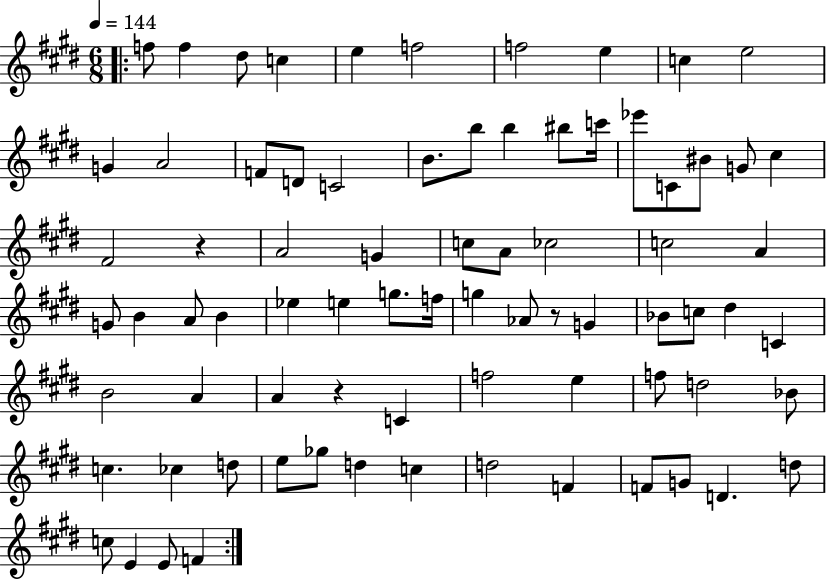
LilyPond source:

{
  \clef treble
  \numericTimeSignature
  \time 6/8
  \key e \major
  \tempo 4 = 144
  \repeat volta 2 { \bar ".|:" f''8 f''4 dis''8 c''4 | e''4 f''2 | f''2 e''4 | c''4 e''2 | \break g'4 a'2 | f'8 d'8 c'2 | b'8. b''8 b''4 bis''8 c'''16 | ees'''8 c'8 bis'8 g'8 cis''4 | \break fis'2 r4 | a'2 g'4 | c''8 a'8 ces''2 | c''2 a'4 | \break g'8 b'4 a'8 b'4 | ees''4 e''4 g''8. f''16 | g''4 aes'8 r8 g'4 | bes'8 c''8 dis''4 c'4 | \break b'2 a'4 | a'4 r4 c'4 | f''2 e''4 | f''8 d''2 bes'8 | \break c''4. ces''4 d''8 | e''8 ges''8 d''4 c''4 | d''2 f'4 | f'8 g'8 d'4. d''8 | \break c''8 e'4 e'8 f'4 | }
}